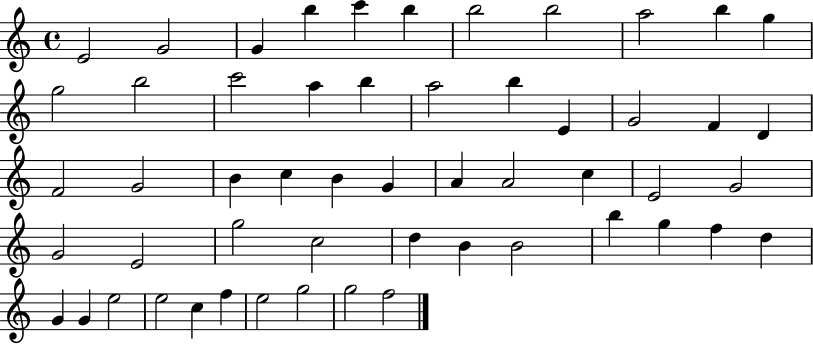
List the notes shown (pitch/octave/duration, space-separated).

E4/h G4/h G4/q B5/q C6/q B5/q B5/h B5/h A5/h B5/q G5/q G5/h B5/h C6/h A5/q B5/q A5/h B5/q E4/q G4/h F4/q D4/q F4/h G4/h B4/q C5/q B4/q G4/q A4/q A4/h C5/q E4/h G4/h G4/h E4/h G5/h C5/h D5/q B4/q B4/h B5/q G5/q F5/q D5/q G4/q G4/q E5/h E5/h C5/q F5/q E5/h G5/h G5/h F5/h